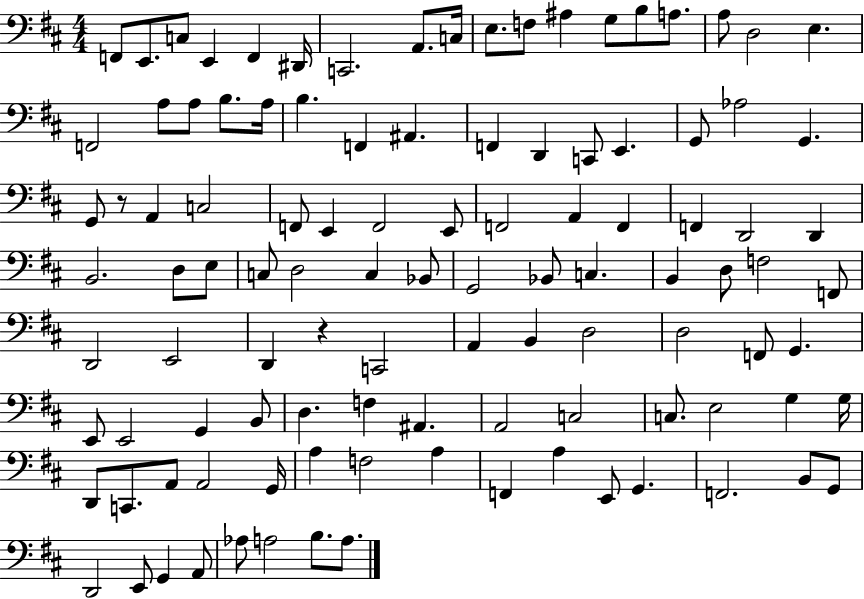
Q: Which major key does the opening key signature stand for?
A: D major